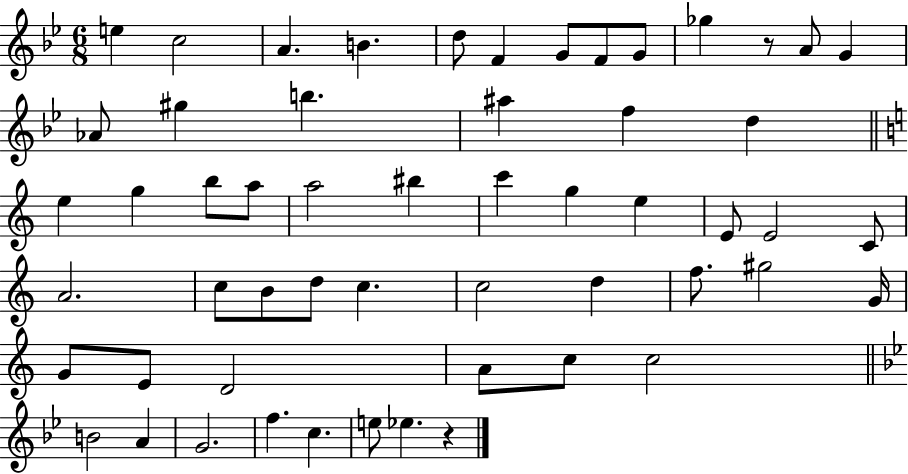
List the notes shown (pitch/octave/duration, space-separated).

E5/q C5/h A4/q. B4/q. D5/e F4/q G4/e F4/e G4/e Gb5/q R/e A4/e G4/q Ab4/e G#5/q B5/q. A#5/q F5/q D5/q E5/q G5/q B5/e A5/e A5/h B#5/q C6/q G5/q E5/q E4/e E4/h C4/e A4/h. C5/e B4/e D5/e C5/q. C5/h D5/q F5/e. G#5/h G4/s G4/e E4/e D4/h A4/e C5/e C5/h B4/h A4/q G4/h. F5/q. C5/q. E5/e Eb5/q. R/q